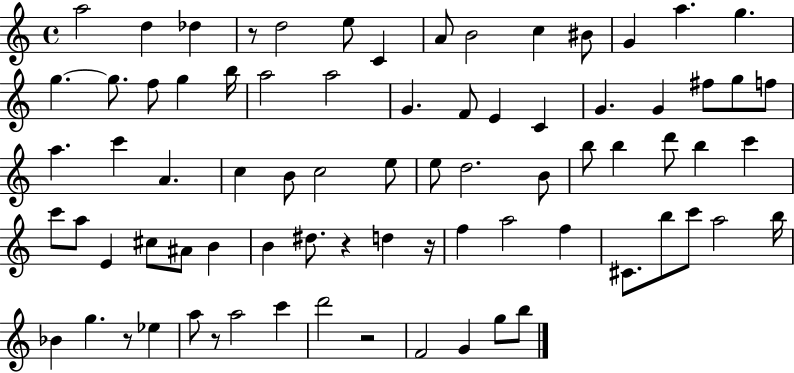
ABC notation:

X:1
T:
M:C
L:1/8
K:C
a4 d2 _d2 | z d4 e C2 | A B4 c2 ^B | G2 a3 g3 |
g3- g3/2 f g2 b/2 | a4 a4 | G3 F E2 C2 | G3 G2 ^f g =f |
a3 c'2 A3 | c2 B c4 e | e d6 B | b b2 d' b2 c'2 |
c' a E2 ^c ^A B2 | B2 ^d3/2 z2 =d2 z/2 | f2 a4 f2 | ^C3/2 b =c' a4 b/2 |
_B2 g3 z _e2 | a z a4 c'2 | d'4 z4 | F4 G2 g b |]